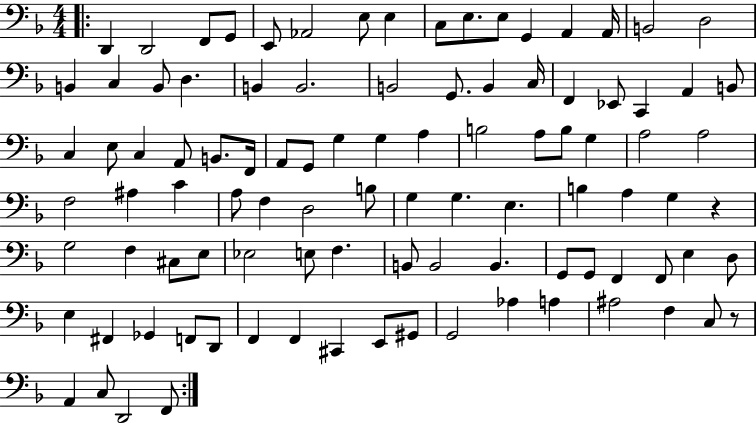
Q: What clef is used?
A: bass